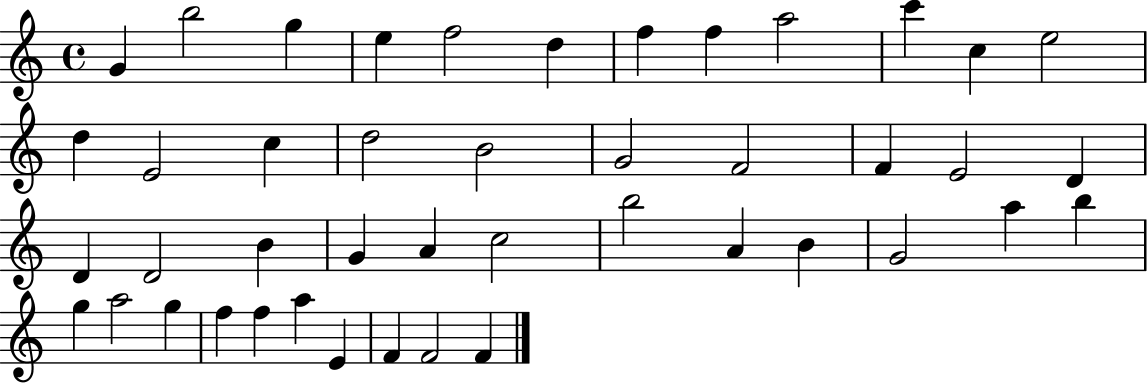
G4/q B5/h G5/q E5/q F5/h D5/q F5/q F5/q A5/h C6/q C5/q E5/h D5/q E4/h C5/q D5/h B4/h G4/h F4/h F4/q E4/h D4/q D4/q D4/h B4/q G4/q A4/q C5/h B5/h A4/q B4/q G4/h A5/q B5/q G5/q A5/h G5/q F5/q F5/q A5/q E4/q F4/q F4/h F4/q